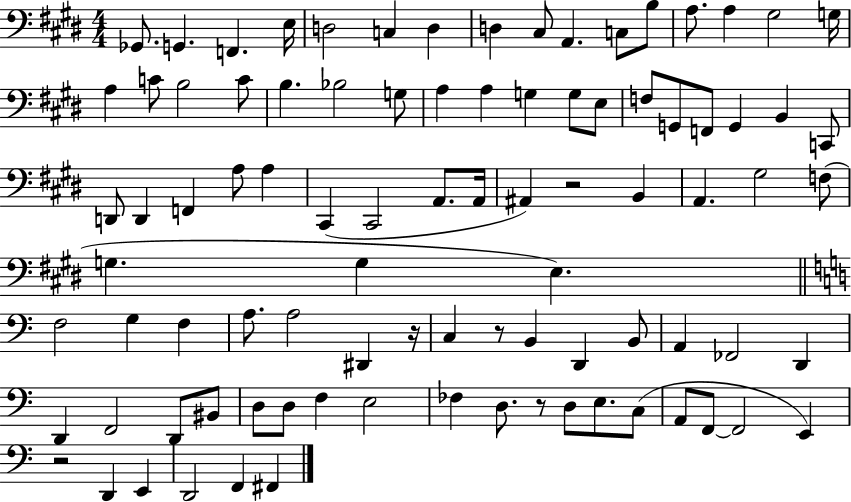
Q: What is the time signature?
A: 4/4